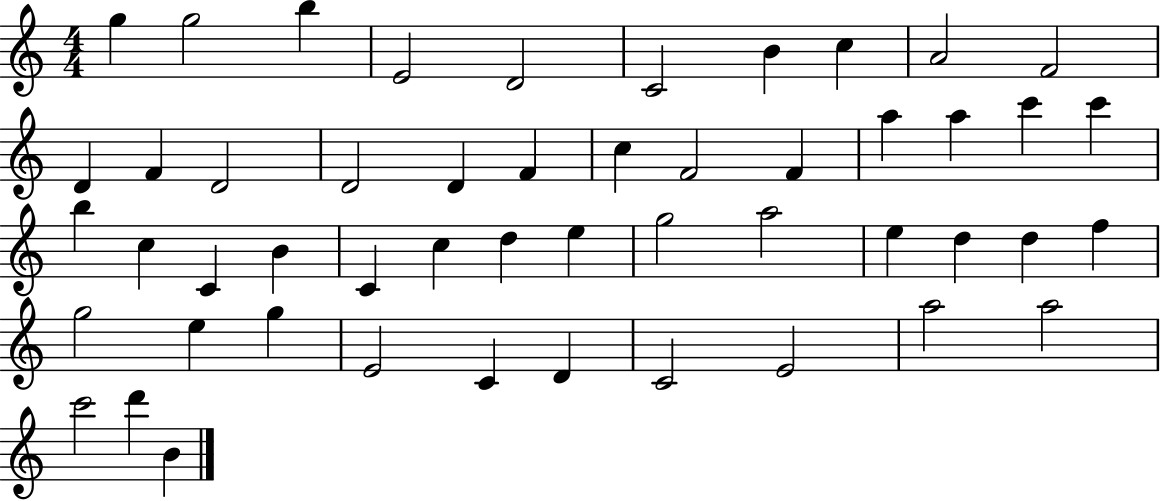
G5/q G5/h B5/q E4/h D4/h C4/h B4/q C5/q A4/h F4/h D4/q F4/q D4/h D4/h D4/q F4/q C5/q F4/h F4/q A5/q A5/q C6/q C6/q B5/q C5/q C4/q B4/q C4/q C5/q D5/q E5/q G5/h A5/h E5/q D5/q D5/q F5/q G5/h E5/q G5/q E4/h C4/q D4/q C4/h E4/h A5/h A5/h C6/h D6/q B4/q